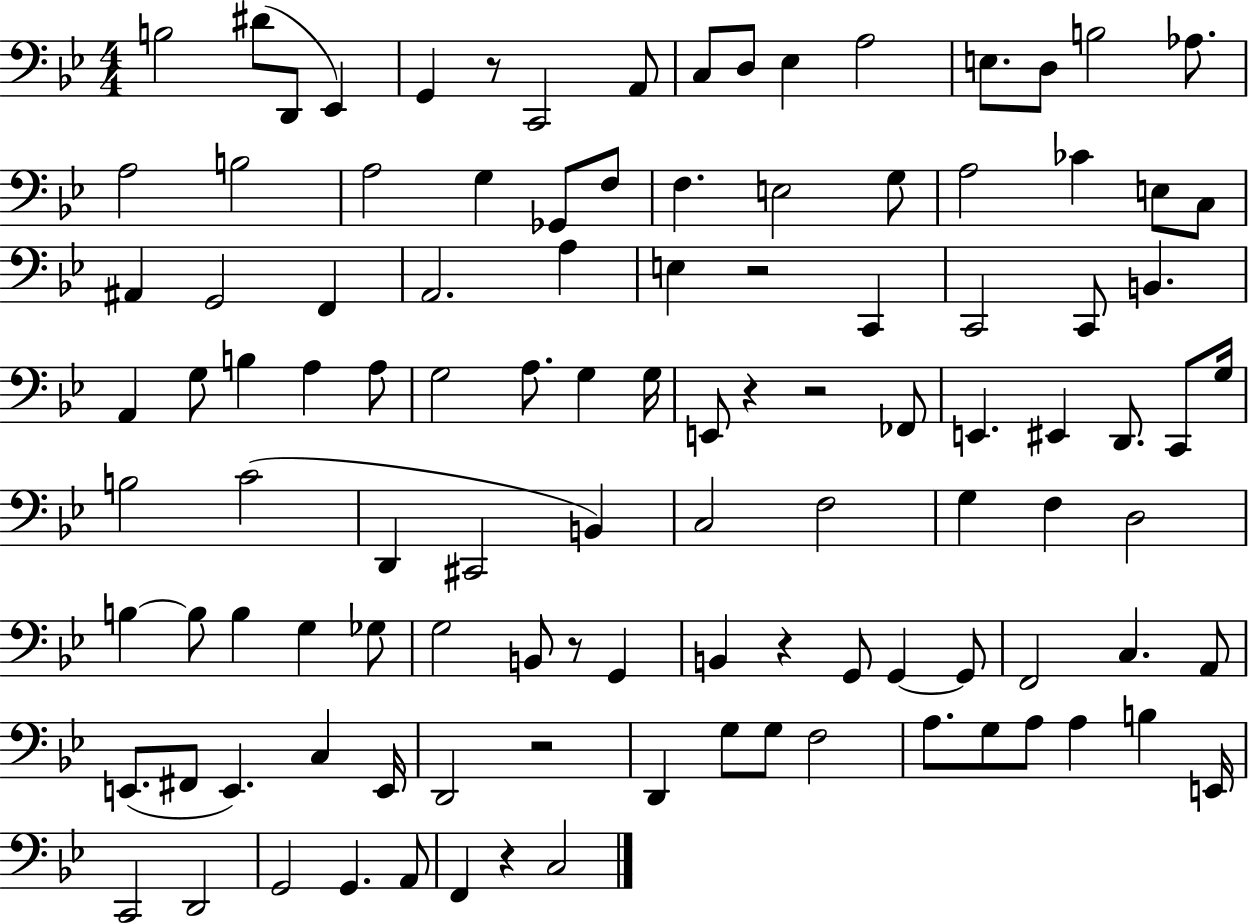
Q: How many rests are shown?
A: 8